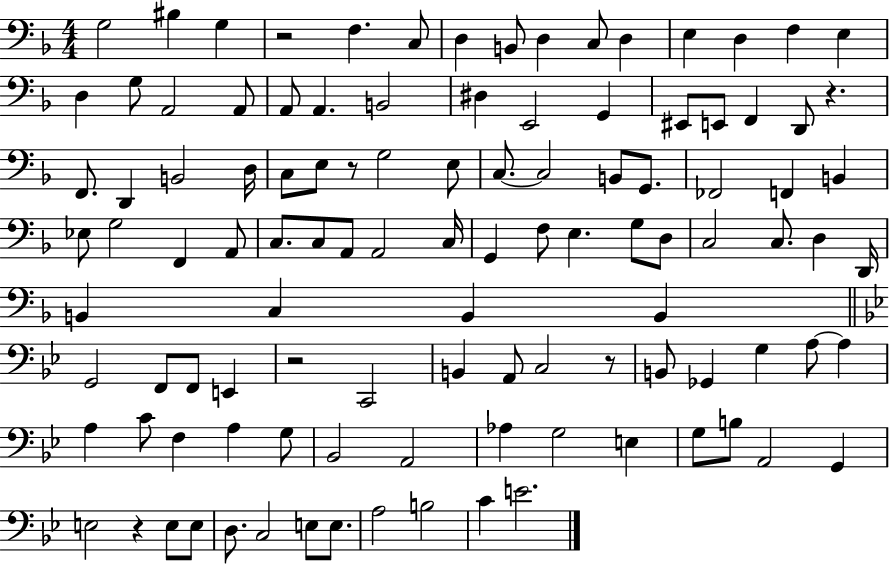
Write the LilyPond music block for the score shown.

{
  \clef bass
  \numericTimeSignature
  \time 4/4
  \key f \major
  g2 bis4 g4 | r2 f4. c8 | d4 b,8 d4 c8 d4 | e4 d4 f4 e4 | \break d4 g8 a,2 a,8 | a,8 a,4. b,2 | dis4 e,2 g,4 | eis,8 e,8 f,4 d,8 r4. | \break f,8. d,4 b,2 d16 | c8 e8 r8 g2 e8 | c8.~ c2 b,8 g,8. | fes,2 f,4 b,4 | \break ees8 g2 f,4 a,8 | c8. c8 a,8 a,2 c16 | g,4 f8 e4. g8 d8 | c2 c8. d4 d,16 | \break b,4 c4 b,4 b,4 | \bar "||" \break \key bes \major g,2 f,8 f,8 e,4 | r2 c,2 | b,4 a,8 c2 r8 | b,8 ges,4 g4 a8~ a4 | \break a4 c'8 f4 a4 g8 | bes,2 a,2 | aes4 g2 e4 | g8 b8 a,2 g,4 | \break e2 r4 e8 e8 | d8. c2 e8 e8. | a2 b2 | c'4 e'2. | \break \bar "|."
}